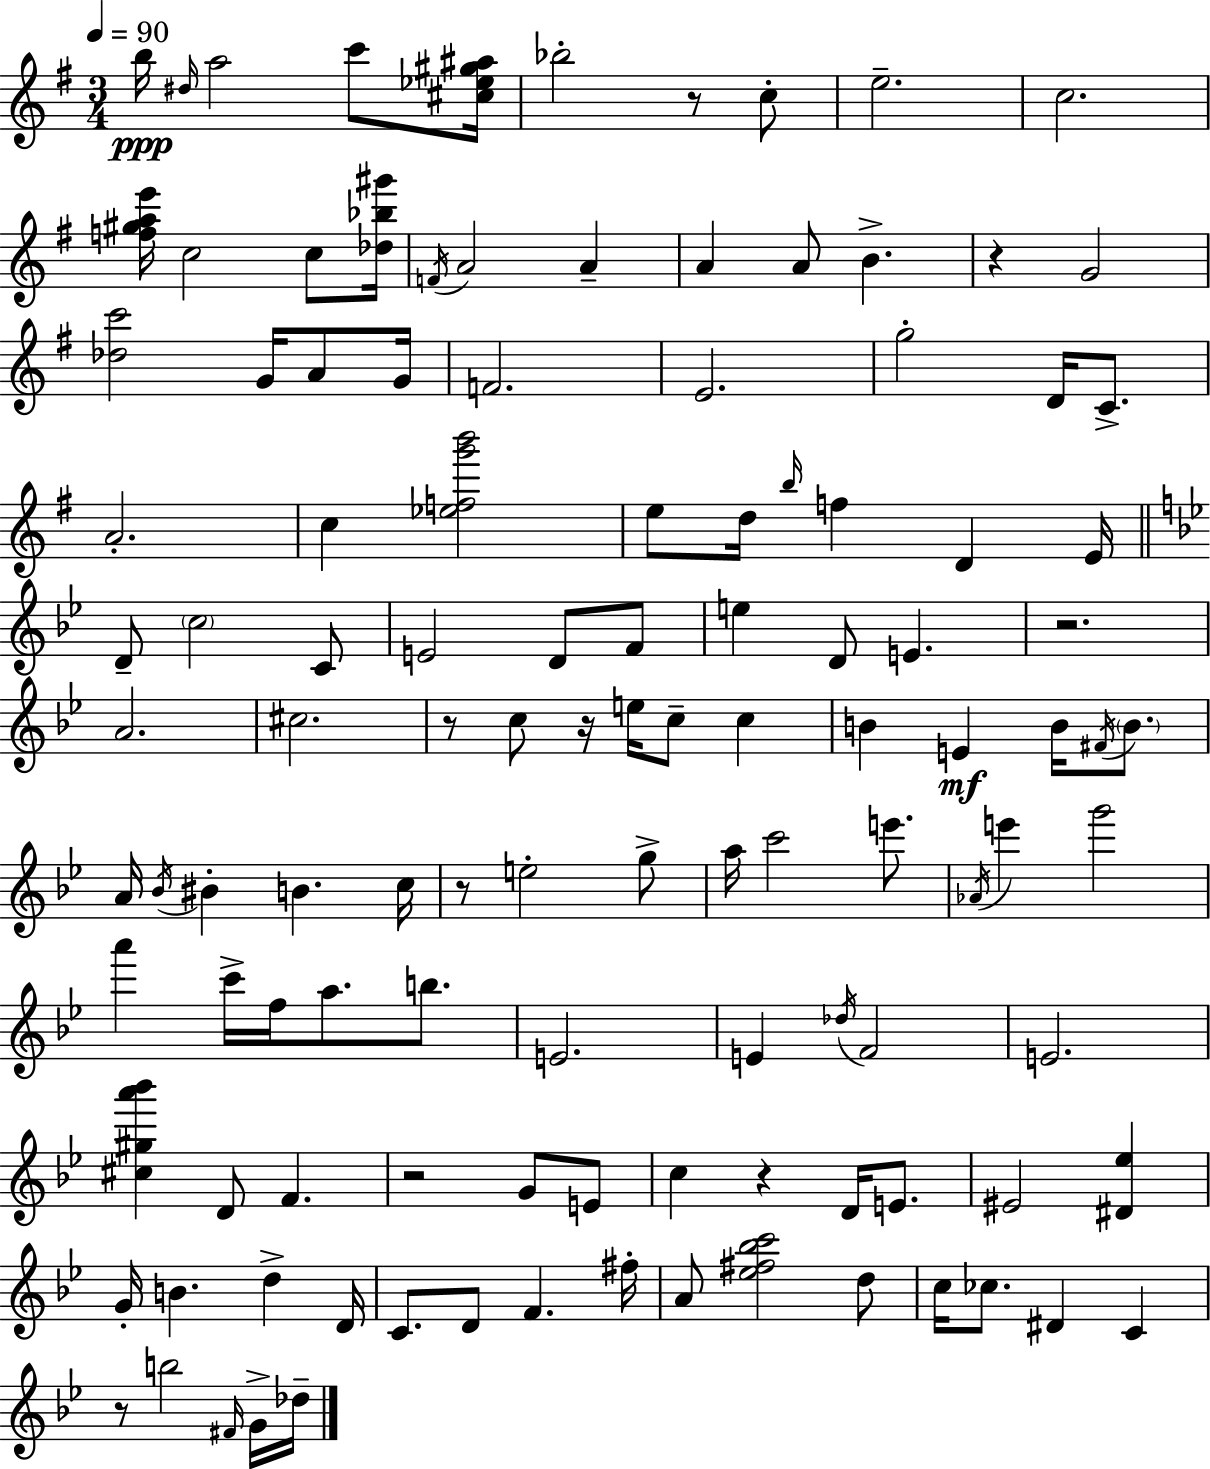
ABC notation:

X:1
T:
M:3/4
L:1/8
Q:1/4=90
K:Em
!ppp!b/2 {^d/2} a4 c' [^c_e^g^a]/2 | ._b4 z .c | !tenuto!e6 | c6 |
[=f^gae']/2 c4 c [_d_b^g']/2 | {/=F/2} A4 !tenuto!A2 | A2 A !accent!B3 | z2 G4 |
[_dc']4 G/2 A G/2 | =F6 | E6 | .g4 D/2 !accent!C3/2 |
.A6 | c2 [_e=fg'b']4 | e d/2 {b/2} =f2 D2 E/2 ||
K:Bb
!tenuto!D c4 C | =E4 D F | =e2 D =E3 | z6 |
A6 | ^c6 | z c z/2 =e/2 !tenuto!c c2 | =B2 !mf!=E2 =B/2 {/^F/2} =B3/2 |
A/2 {/B/2} .^B2 =B3 c/2 | z .=e4 !accent!g | a/2 c'4 =e'3/2 | {/_A/2} =e'2 g'4 |
a'2 !accent!c'/2 f/2 a3/2 =b3/2 | =E6 | =E2 {/_d/2} F4 | =E6 |
[^c^ga'b']2 D F3 | z4 G =E | c2 z2 D/2 =E3/2 | ^E4 [^D_e]2 |
.G/2 =B3 !accent!d2 D/2 | C3/2 D F3 .^f/2 | A [e^fbc']4 d | c/2 _c3/2 ^D2 =C2 |
z =b4 {^F/2} !accent!G/2 !tenuto!_d/2 |]